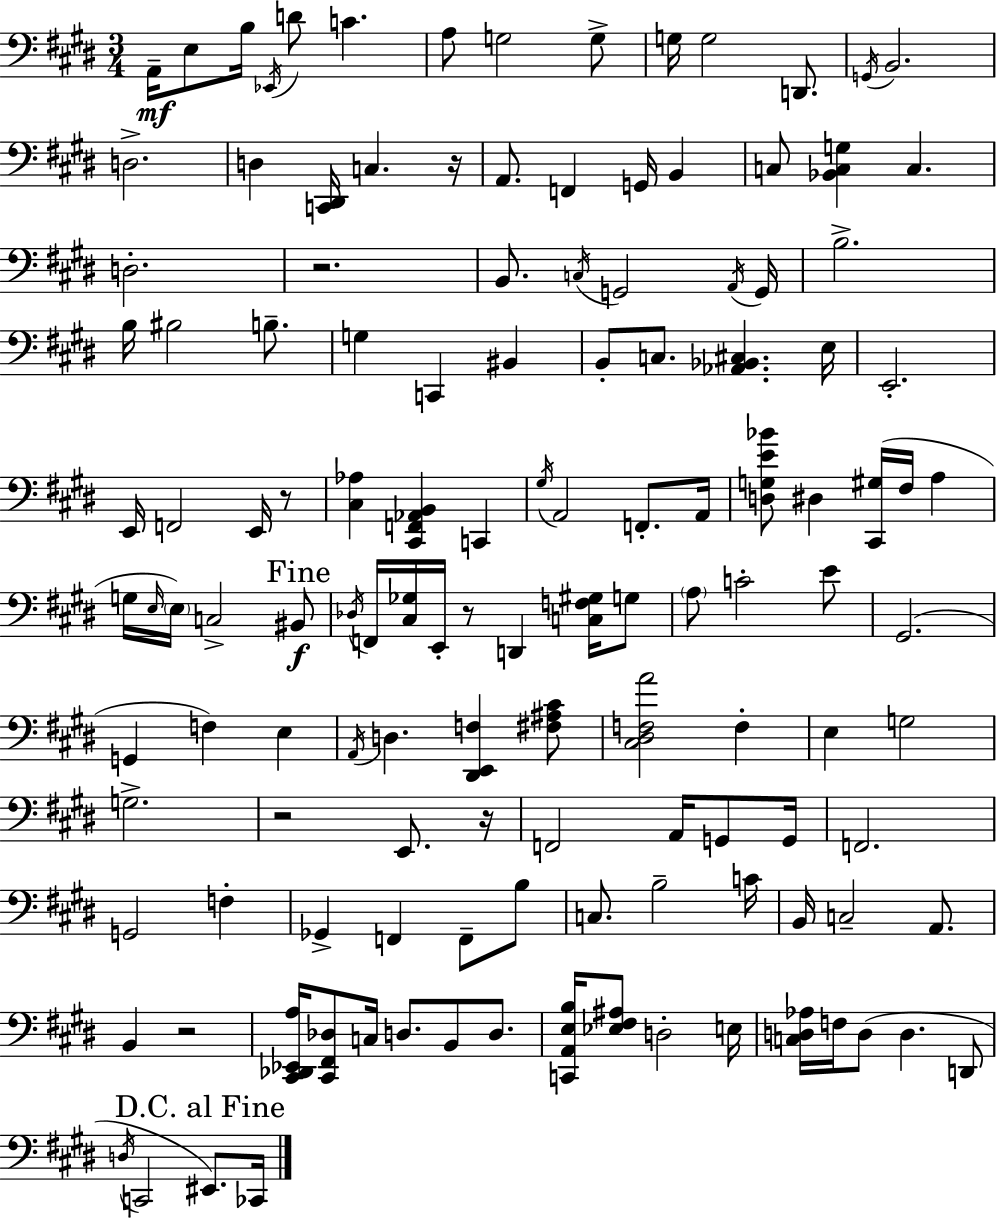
{
  \clef bass
  \numericTimeSignature
  \time 3/4
  \key e \major
  a,16--\mf e8 b16 \acciaccatura { ees,16 } d'8 c'4. | a8 g2 g8-> | g16 g2 d,8. | \acciaccatura { g,16 } b,2. | \break d2.-> | d4 <c, dis,>16 c4. r16 | a,8. f,4 g,16 b,4 | c8 <bes, c g>4 c4. | \break d2.-. | r2. | b,8. \acciaccatura { c16 } g,2 \acciaccatura { a,16 } g,16 | b2.-> | \break b16 bis2 b8.-- | g4 c,4 bis,4 | b,8-. c8. <aes, bes, cis>4. e16 | e,2.-. | \break e,16 f,2 e,16 r8 | <cis aes>4 <cis, f, aes, b,>4 c,4 | \acciaccatura { gis16 } a,2 f,8.-. a,16 | <d g e' bes'>8 dis4 <cis, gis>16( fis16 a4 | \break g16 \grace { e16 }) \parenthesize e16 c2-> bis,8\f | \once \override Score.RehearsalMark.break-visibility = #begin-of-line-invisible \once \override Score.RehearsalMark.self-alignment-X = #RIGHT \mark "Fine" \acciaccatura { des16 } f,16 <cis ges>16 e,16-. r8 d,4 <c f gis>16 g8 | \parenthesize a8 c'2-. e'8 | gis,2.( | \break g,4 f4) e4 | \acciaccatura { a,16 } d4. <dis, e, f>4 <fis ais cis'>8 | <cis dis f a'>2 f4-. | e4 g2 | \break g2.-> | r2 e,8. r16 | f,2 a,16 g,8 g,16 | f,2. | \break g,2 f4-. | ges,4-> f,4 f,8-- b8 | c8. b2-- c'16 | b,16 c2-- a,8. | \break b,4 r2 | <cis, des, ees, a>16 <cis, fis, des>8 c16 d8. b,8 d8. | <c, a, e b>16 <ees fis ais>8 d2-. e16 | <c d aes>16 f16 d8( d4. d,8 | \break \acciaccatura { d16 } c,2 eis,8.) ces,16 | \once \override Score.RehearsalMark.break-visibility = #begin-of-line-invisible \once \override Score.RehearsalMark.self-alignment-X = #RIGHT \mark "D.C. al Fine" \bar "|."
}